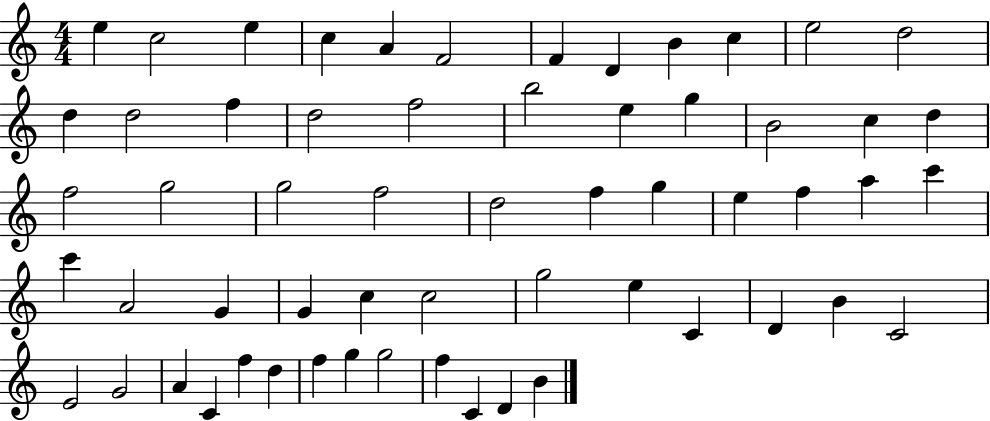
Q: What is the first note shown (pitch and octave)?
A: E5